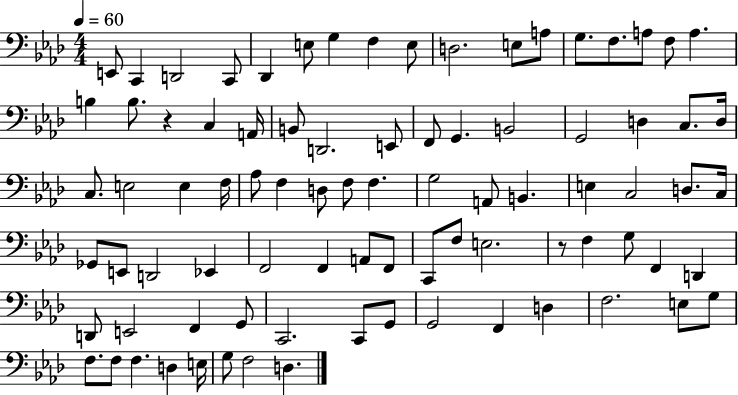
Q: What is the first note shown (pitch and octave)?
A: E2